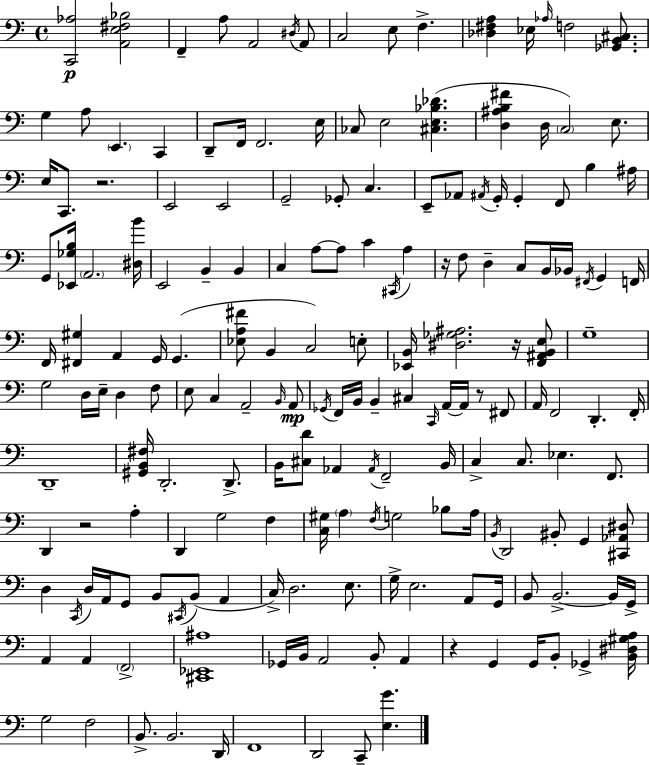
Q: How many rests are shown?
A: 6